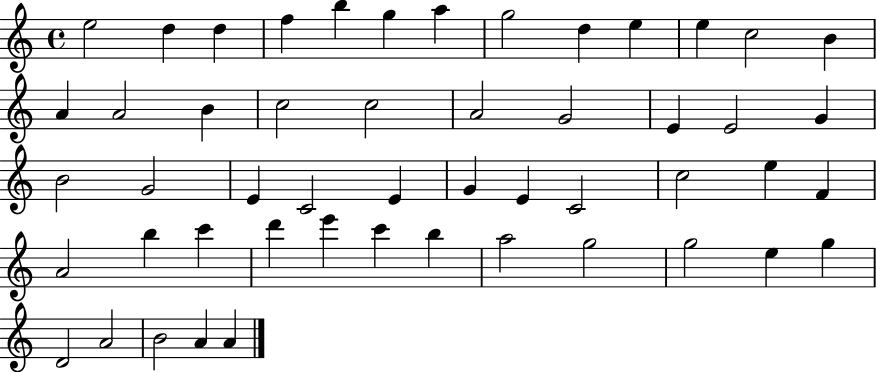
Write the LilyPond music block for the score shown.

{
  \clef treble
  \time 4/4
  \defaultTimeSignature
  \key c \major
  e''2 d''4 d''4 | f''4 b''4 g''4 a''4 | g''2 d''4 e''4 | e''4 c''2 b'4 | \break a'4 a'2 b'4 | c''2 c''2 | a'2 g'2 | e'4 e'2 g'4 | \break b'2 g'2 | e'4 c'2 e'4 | g'4 e'4 c'2 | c''2 e''4 f'4 | \break a'2 b''4 c'''4 | d'''4 e'''4 c'''4 b''4 | a''2 g''2 | g''2 e''4 g''4 | \break d'2 a'2 | b'2 a'4 a'4 | \bar "|."
}